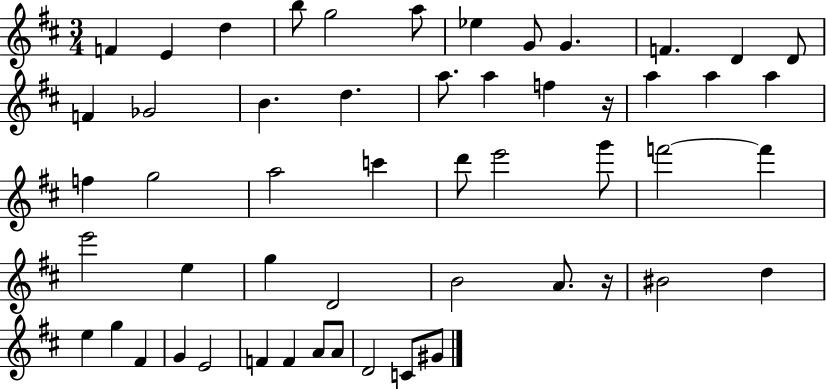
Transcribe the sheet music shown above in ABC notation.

X:1
T:
M:3/4
L:1/8
K:D
=F2 E2 d2 | b g4 a | _e2 G G3 | =F3 D2 D |
=F2 _G4 | B3 d3 | a3/2 a2 =f2 z/2 | a2 a2 a2 |
=f2 g4 | a4 =c'2 | d' e'4 g' | =f'4- =f'2 |
e'4 e2 | g2 D4 | B4 A3/2 z/2 | ^B4 d2 |
e2 g2 F2 | G2 E4 | =F2 =F2 A A | D4 =C ^G |]